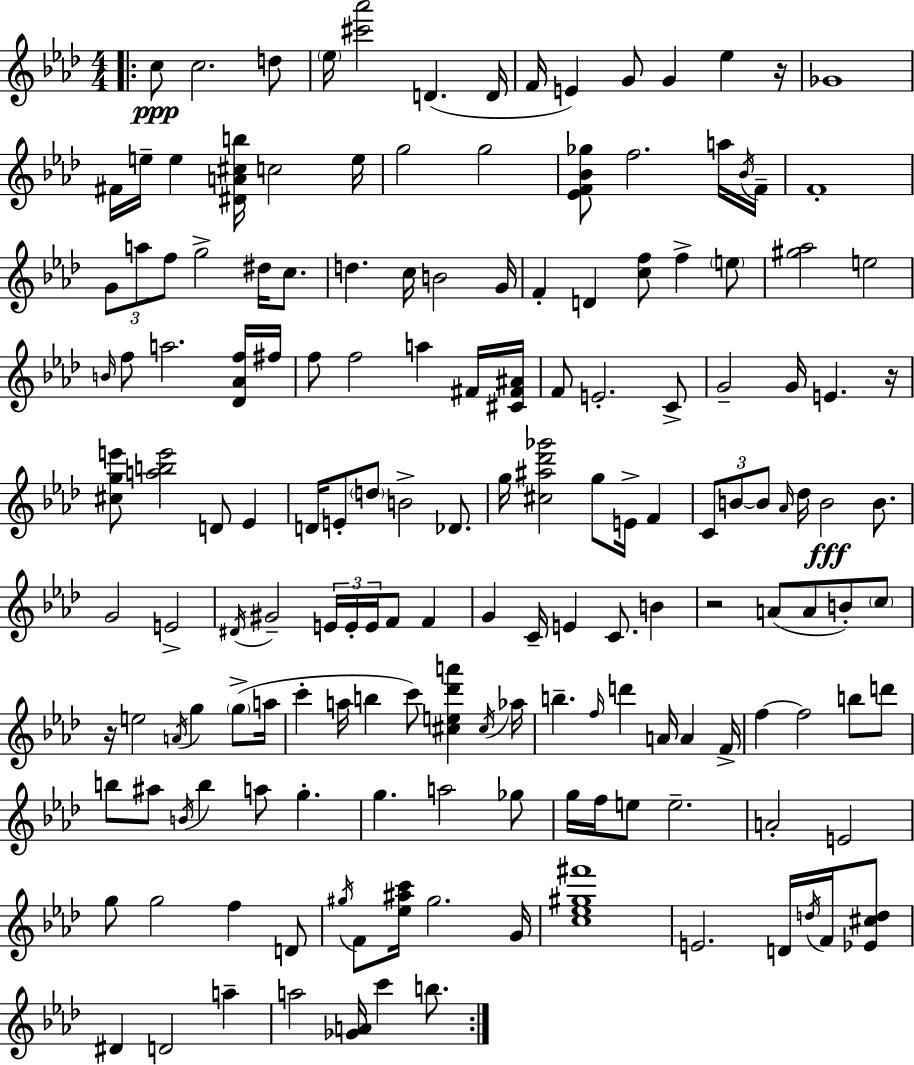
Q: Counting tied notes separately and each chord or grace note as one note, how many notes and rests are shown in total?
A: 162